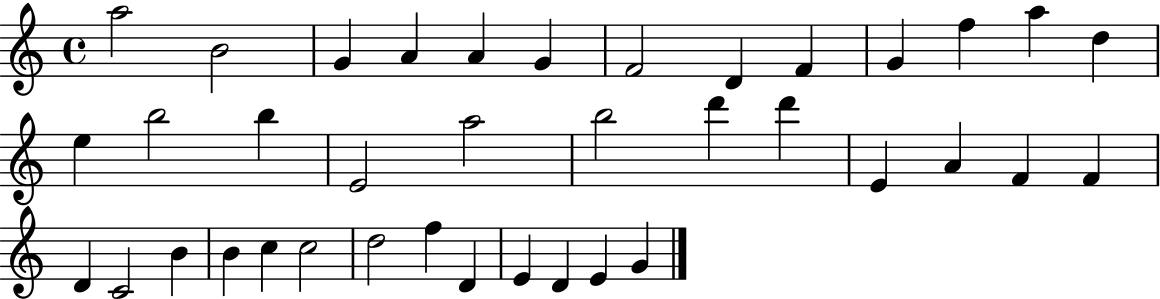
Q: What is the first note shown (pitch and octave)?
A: A5